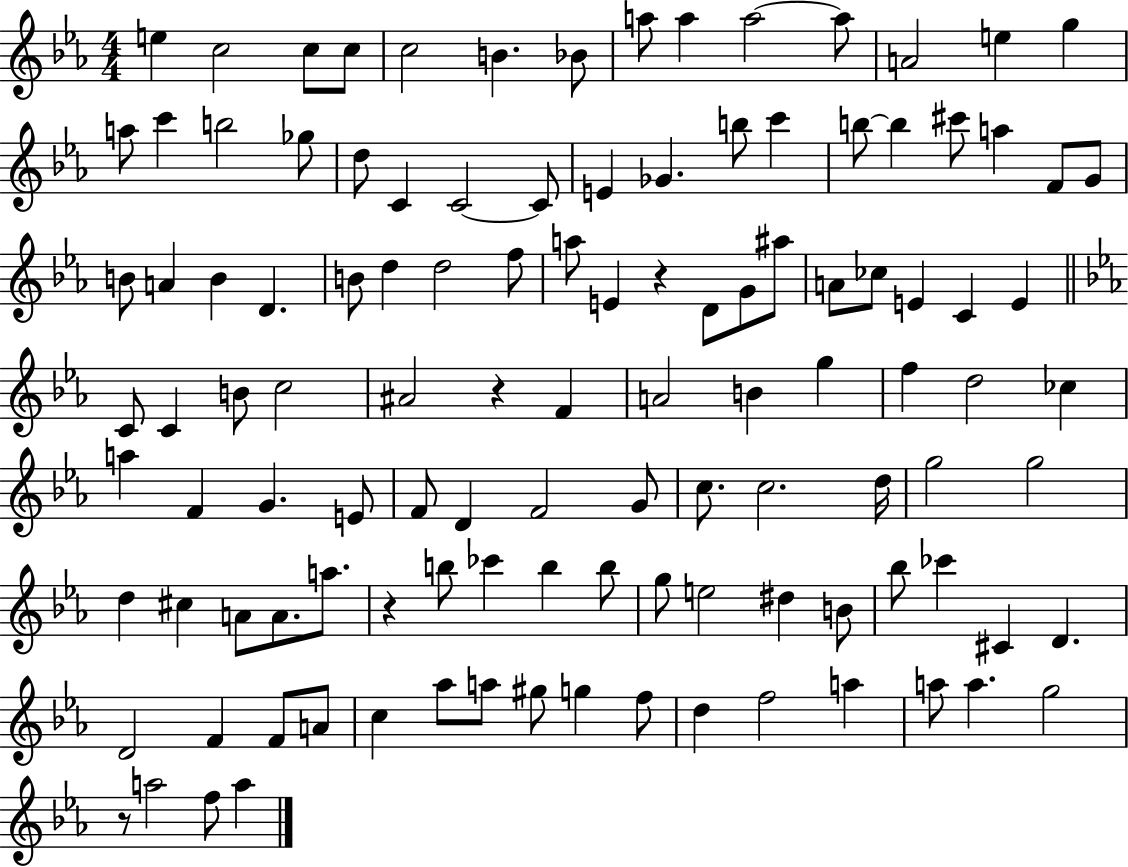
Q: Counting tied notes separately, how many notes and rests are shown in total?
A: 115